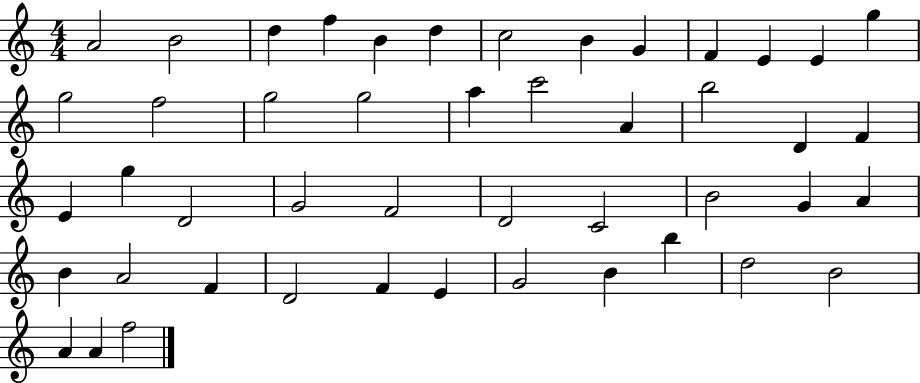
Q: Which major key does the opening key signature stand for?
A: C major